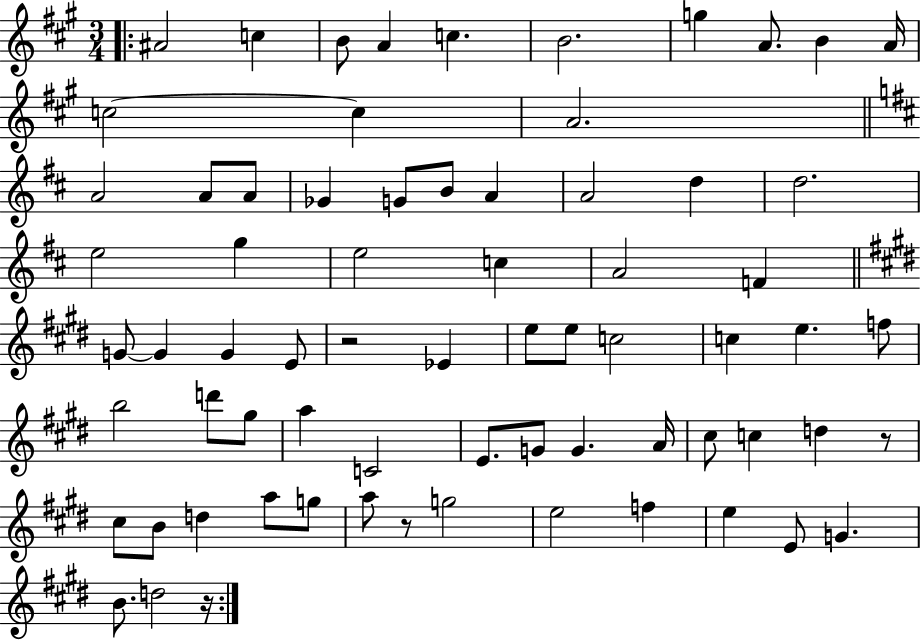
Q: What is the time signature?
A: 3/4